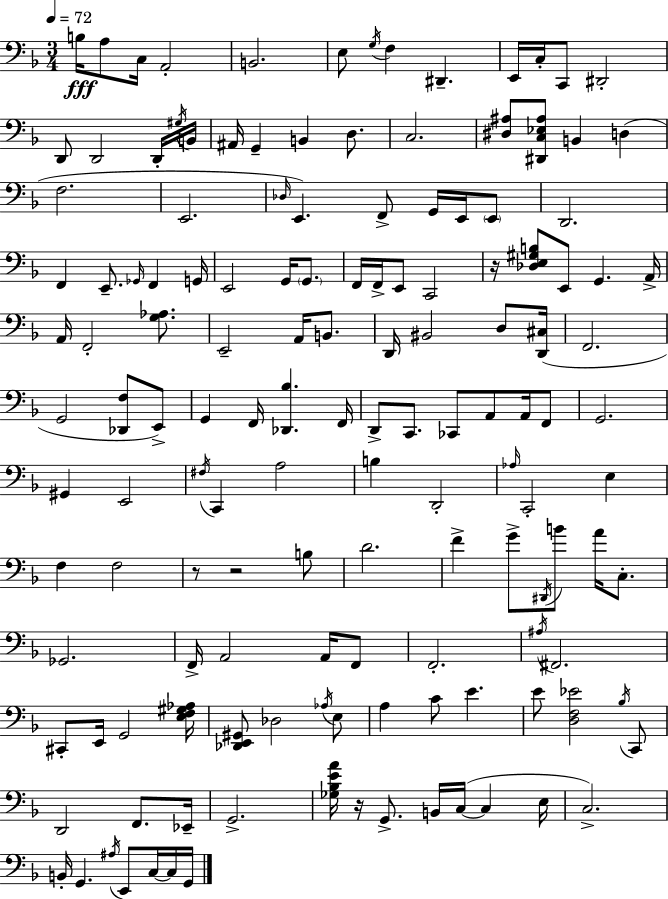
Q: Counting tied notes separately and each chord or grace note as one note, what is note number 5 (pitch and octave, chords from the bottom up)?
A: B2